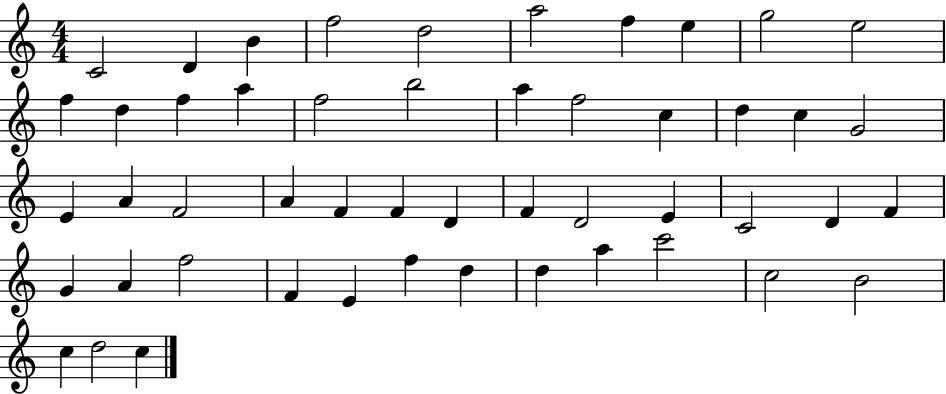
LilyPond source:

{
  \clef treble
  \numericTimeSignature
  \time 4/4
  \key c \major
  c'2 d'4 b'4 | f''2 d''2 | a''2 f''4 e''4 | g''2 e''2 | \break f''4 d''4 f''4 a''4 | f''2 b''2 | a''4 f''2 c''4 | d''4 c''4 g'2 | \break e'4 a'4 f'2 | a'4 f'4 f'4 d'4 | f'4 d'2 e'4 | c'2 d'4 f'4 | \break g'4 a'4 f''2 | f'4 e'4 f''4 d''4 | d''4 a''4 c'''2 | c''2 b'2 | \break c''4 d''2 c''4 | \bar "|."
}